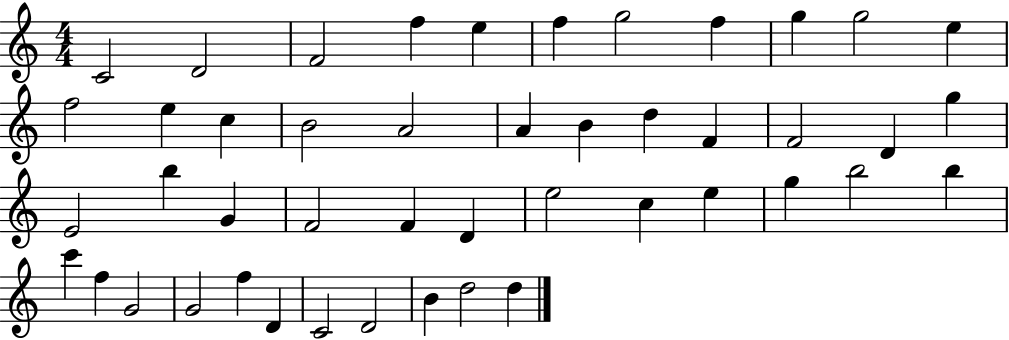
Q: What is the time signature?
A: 4/4